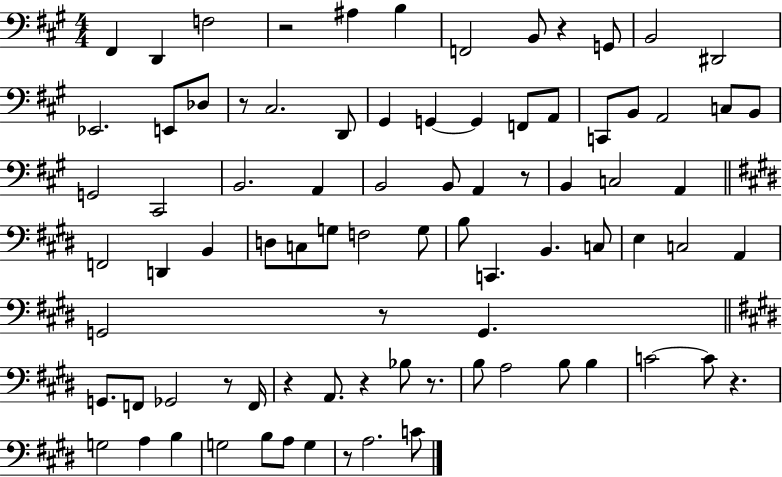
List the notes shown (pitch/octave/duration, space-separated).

F#2/q D2/q F3/h R/h A#3/q B3/q F2/h B2/e R/q G2/e B2/h D#2/h Eb2/h. E2/e Db3/e R/e C#3/h. D2/e G#2/q G2/q G2/q F2/e A2/e C2/e B2/e A2/h C3/e B2/e G2/h C#2/h B2/h. A2/q B2/h B2/e A2/q R/e B2/q C3/h A2/q F2/h D2/q B2/q D3/e C3/e G3/e F3/h G3/e B3/e C2/q. B2/q. C3/e E3/q C3/h A2/q G2/h R/e G2/q. G2/e. F2/e Gb2/h R/e F2/s R/q A2/e. R/q Bb3/e R/e. B3/e A3/h B3/e B3/q C4/h C4/e R/q. G3/h A3/q B3/q G3/h B3/e A3/e G3/q R/e A3/h. C4/e